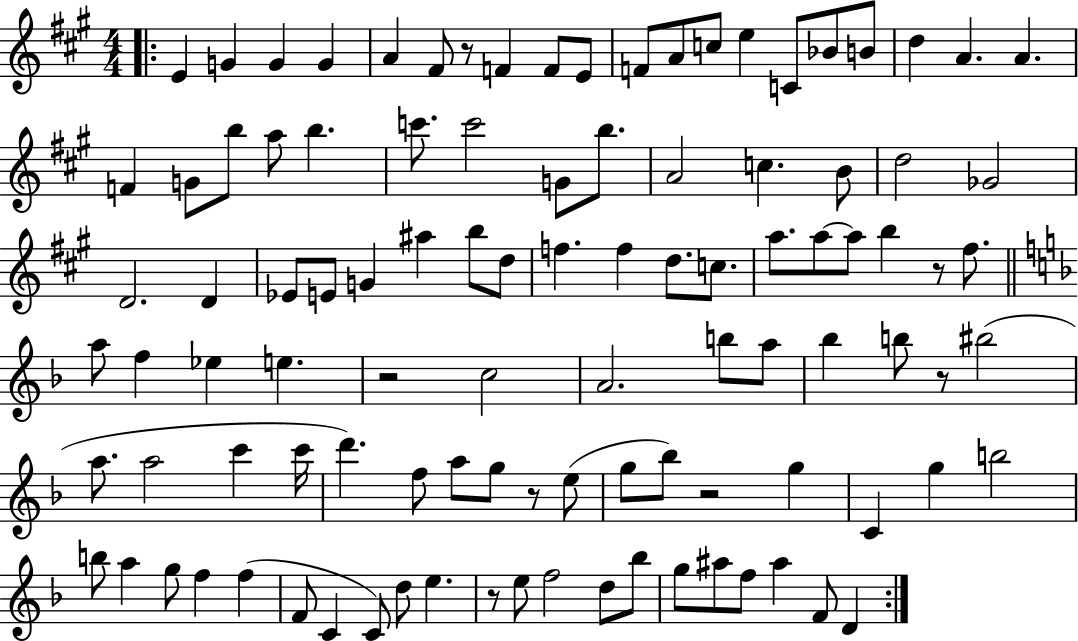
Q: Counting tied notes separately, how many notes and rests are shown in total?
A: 103